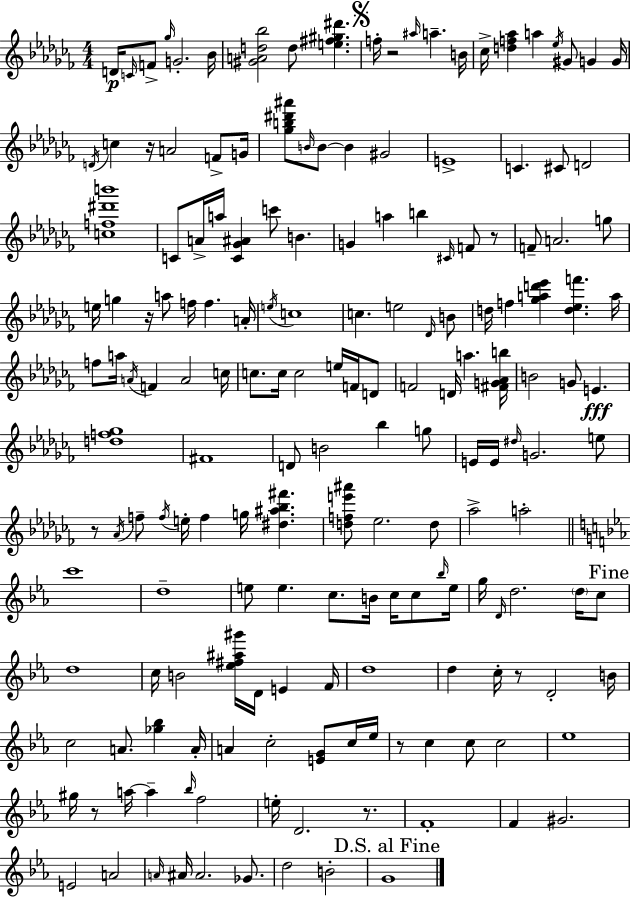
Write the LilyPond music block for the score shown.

{
  \clef treble
  \numericTimeSignature
  \time 4/4
  \key aes \minor
  d'16\p \grace { c'16 } f'8-> \grace { ges''16 } g'2.-. bes'16 | <gis' a' d'' bes''>2 d''8 <e'' fis'' gis'' dis'''>4. | \mark \markup { \musicglyph "scripts.segno" } f''16-. r2 \grace { ais''16 } a''4.-- b'16 | ces''16-> <d'' f'' aes''>4 a''4 \acciaccatura { ees''16 } gis'8 g'4 g'16 | \break \acciaccatura { d'16 } c''4 r16 a'2 f'8-> g'16 | <ges'' b'' dis''' ais'''>8 \grace { b'16 } b'8~ b'4 gis'2 | e'1-> | c'4. cis'8 d'2 | \break <c'' f'' dis''' b'''>1 | c'8 a'16-> a''16 <c' ges' ais'>4 c'''8 b'4. | g'4 a''4 b''4 \grace { cis'16 } f'8 r8 | f'8-- a'2. g''8 | \break e''16 g''4 r16 a''8 f''16 f''4. a'16-. | \acciaccatura { e''16 } c''1 | c''4. e''2 \grace { des'16 } b'8 | d''16 f''4 <ges'' a'' d''' ees'''>4 <d'' ees'' f'''>4. a''16 | \break f''8 a''16 \acciaccatura { a'16 } f'4 a'2 c''16 | c''8. c''16 c''2 e''16 f'16 d'8 | f'2 d'16 a''4. <fis' g' aes' b''>16 | b'2 g'8 e'4.\fff | \break <d'' f'' ges''>1 | fis'1 | d'8 b'2 bes''4 g''8 | e'16 e'16 \grace { dis''16 } g'2. e''8 | \break r8 \acciaccatura { aes'16 } f''8-- \acciaccatura { f''16 } e''16-. f''4 g''16 <dis'' ais'' bes'' fis'''>4. | <d'' f'' e''' ais'''>8 ees''2. d''8 | aes''2-> a''2-. | \bar "||" \break \key ees \major c'''1 | d''1-- | e''8 e''4. c''8. b'16 c''16 c''8 \grace { bes''16 } e''16 | g''16 \grace { d'16 } d''2. \parenthesize d''16 c''8 | \break \once \override Score.RehearsalMark.break-visibility = #begin-of-line-invisible \once \override Score.RehearsalMark.self-alignment-X = #RIGHT \mark "Fine" d''1 | c''16 b'2 <ees'' fis'' ais'' gis'''>16 d'16 e'4 f'16 | d''1 | d''4 c''16-. r8 d'2-. b'16 | \break c''2 a'8. <ges'' bes''>4 a'16-. | a'4 c''2-. <e' g'>8 c''16 ees''16 | r8 c''4 c''8 c''2 | ees''1 | \break gis''16 r8 a''16~ a''4-- \grace { bes''16 } f''2 | e''16-. d'2. r8. | f'1-. | f'4 gis'2. | \break e'2 a'2 | \grace { a'16 } ais'16 ais'2. ges'8. | d''2 b'2-. | g'1 | \break \once \override Score.RehearsalMark.break-visibility = #begin-of-line-invisible \once \override Score.RehearsalMark.self-alignment-X = #RIGHT \mark "D.S. al Fine" \bar "|."
}